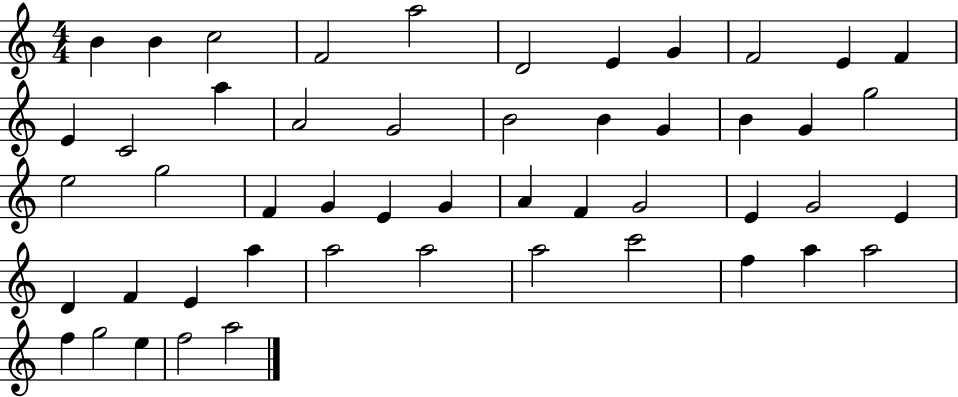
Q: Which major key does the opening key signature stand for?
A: C major